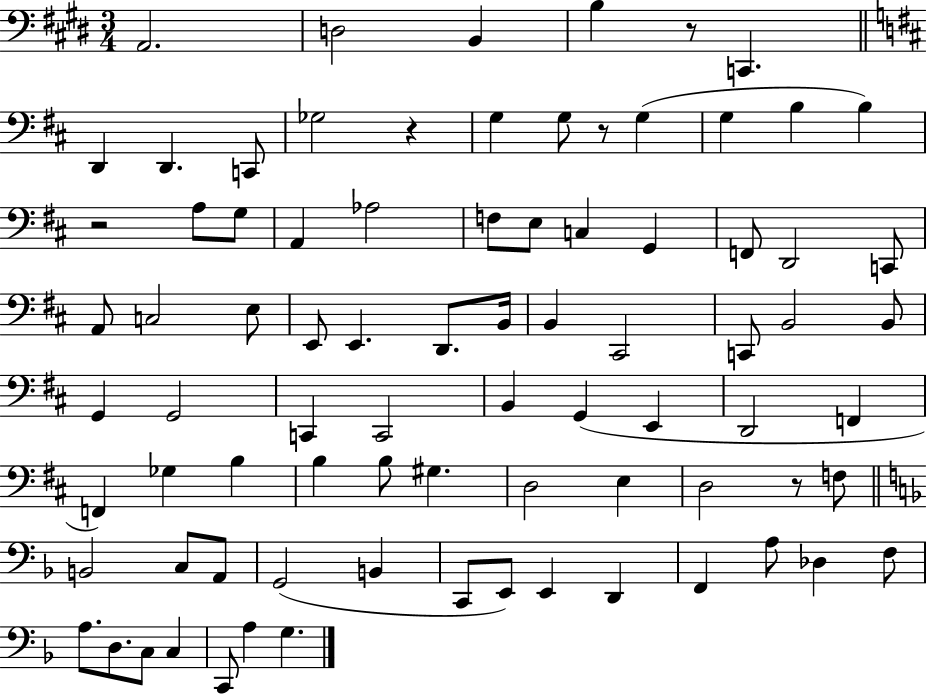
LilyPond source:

{
  \clef bass
  \numericTimeSignature
  \time 3/4
  \key e \major
  a,2. | d2 b,4 | b4 r8 c,4. | \bar "||" \break \key d \major d,4 d,4. c,8 | ges2 r4 | g4 g8 r8 g4( | g4 b4 b4) | \break r2 a8 g8 | a,4 aes2 | f8 e8 c4 g,4 | f,8 d,2 c,8 | \break a,8 c2 e8 | e,8 e,4. d,8. b,16 | b,4 cis,2 | c,8 b,2 b,8 | \break g,4 g,2 | c,4 c,2 | b,4 g,4( e,4 | d,2 f,4 | \break f,4) ges4 b4 | b4 b8 gis4. | d2 e4 | d2 r8 f8 | \break \bar "||" \break \key d \minor b,2 c8 a,8 | g,2( b,4 | c,8 e,8) e,4 d,4 | f,4 a8 des4 f8 | \break a8. d8. c8 c4 | c,8 a4 g4. | \bar "|."
}